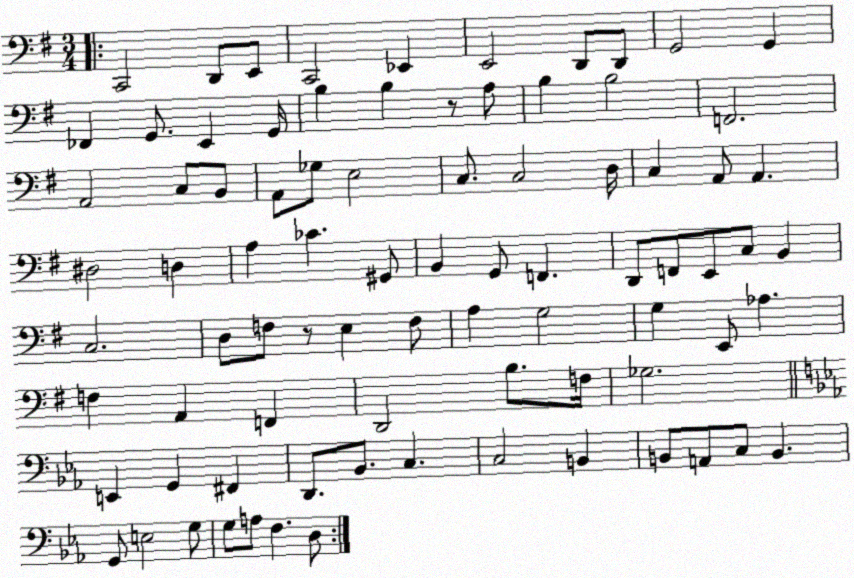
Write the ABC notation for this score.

X:1
T:
M:3/4
L:1/8
K:G clef=bass
|: C,,4 D,, E,, | C,,4 _E,,2 | E,,4 D,, D,, | G,,4 G,,2 |
_F,,2 G,,3/2 E,,2 G,,/2 | B,2 B,2 z A, | B,2 B,4 | =F,,6 |
A,,4 C, B,, | A,, _G, E,4 | C,3/2 C,4 D,/2 | C,2 A,, A,,3 |
^D,4 =D,2 | A,2 _C3 ^G,, | B,,2 G,, =F,,3 | D,, =F,, E,, C, B,,2 |
C,6 | D, =F, z E,2 =F, | A,2 G,4 | G,2 E,, _A,3 |
=F,2 A,,2 =F,,2 | D,,4 B,3/2 =F,/2 | _G,6 ||
K:Eb clef=bass
=E,,2 G,,2 ^F,,2 | D,,3/2 B,,3/2 C,3 | C,4 =B,,2 | =B,, =A,, C, =B,,3 |
G,, =E,4 G, | G, =A, F,3 D, :|